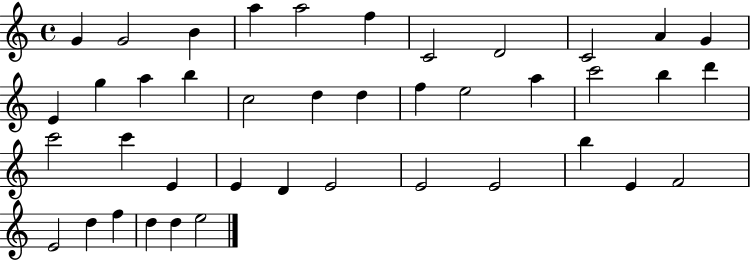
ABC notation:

X:1
T:
M:C
L:1/8
K:C
G2 G4 B2 | a2 a4 f2 | C4 D4 | C4 A2 G2 |
E2 g2 a2 b2 | c4 d2 d2 | f2 e4 a2 | c'4 b2 d'2 |
c'4 c'2 E2 | E2 D2 E4 | E4 E4 | b2 E2 F4 |
E4 d2 f2 | d2 d2 e4 |]